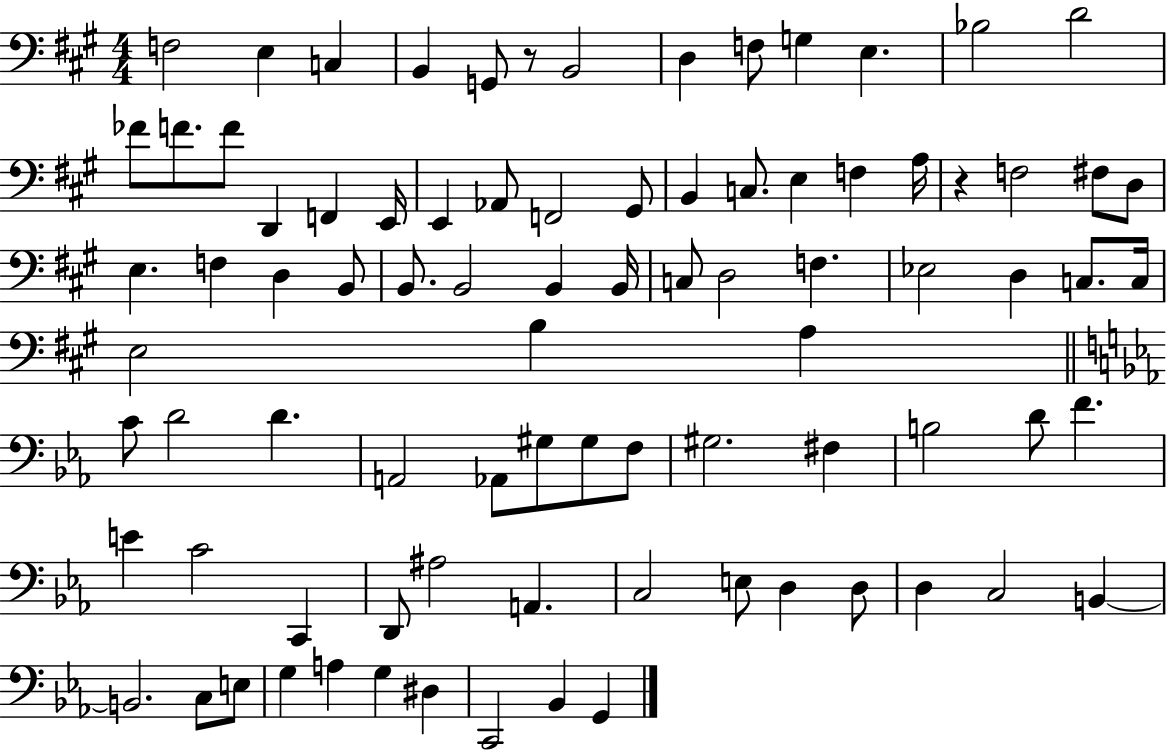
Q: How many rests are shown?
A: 2